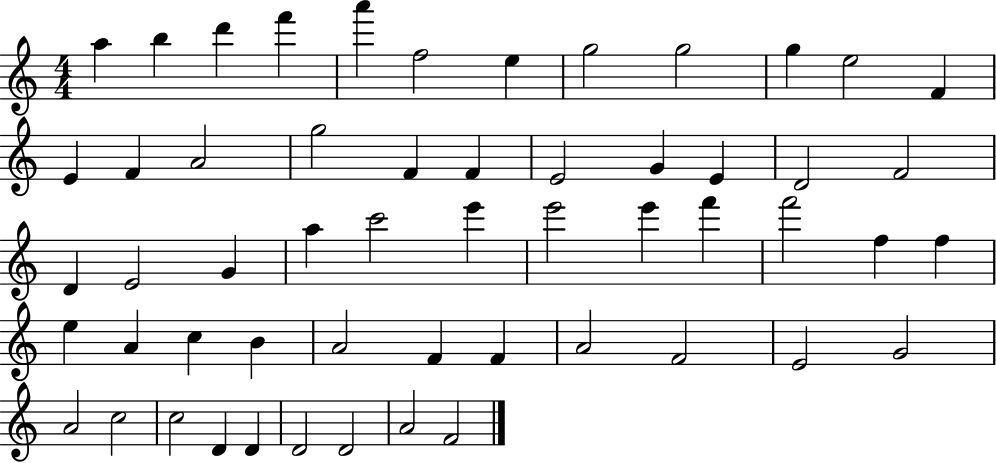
A5/q B5/q D6/q F6/q A6/q F5/h E5/q G5/h G5/h G5/q E5/h F4/q E4/q F4/q A4/h G5/h F4/q F4/q E4/h G4/q E4/q D4/h F4/h D4/q E4/h G4/q A5/q C6/h E6/q E6/h E6/q F6/q F6/h F5/q F5/q E5/q A4/q C5/q B4/q A4/h F4/q F4/q A4/h F4/h E4/h G4/h A4/h C5/h C5/h D4/q D4/q D4/h D4/h A4/h F4/h